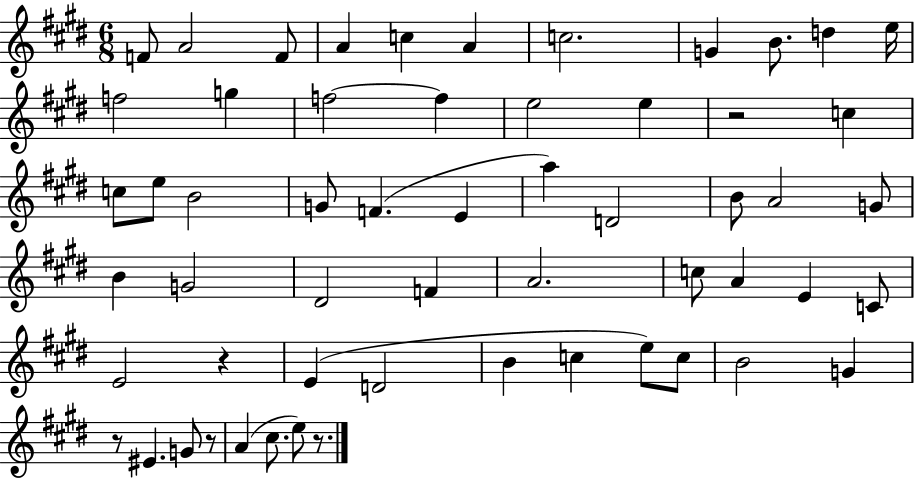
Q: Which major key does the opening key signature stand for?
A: E major